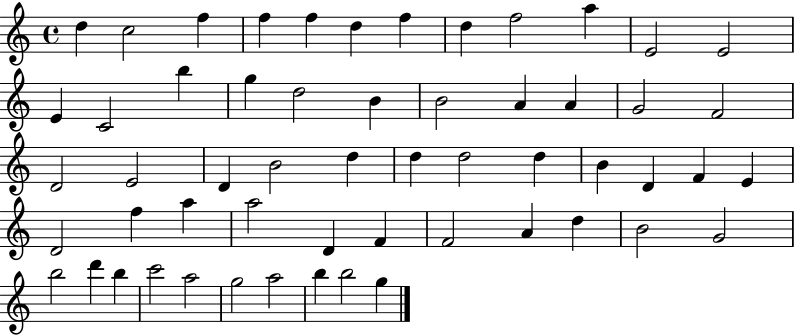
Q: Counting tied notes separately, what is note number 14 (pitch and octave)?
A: C4